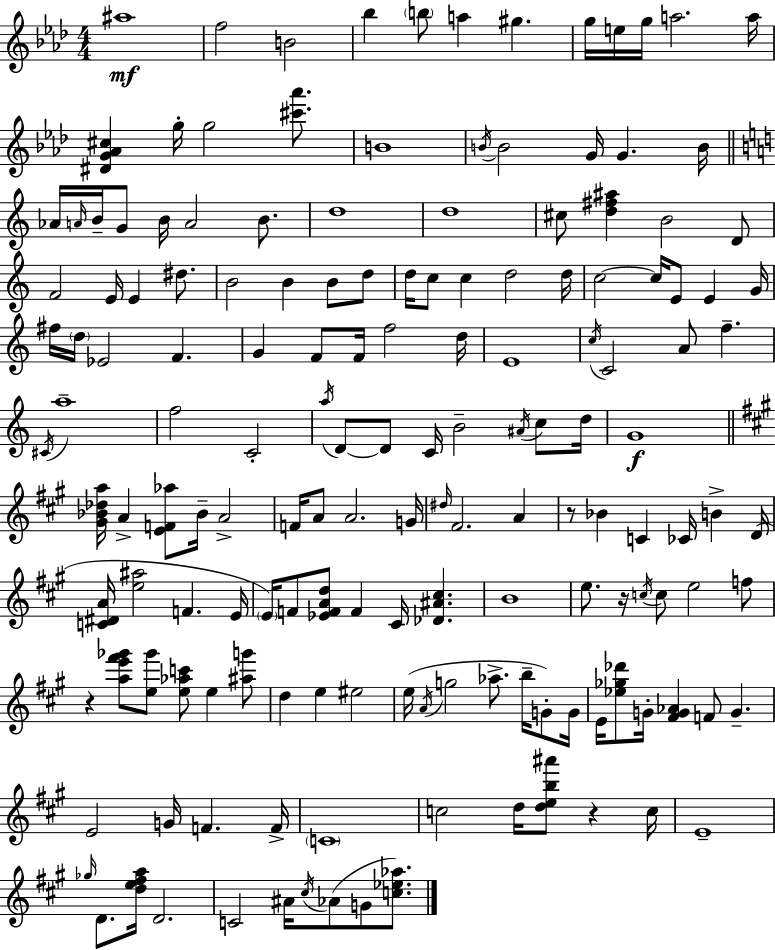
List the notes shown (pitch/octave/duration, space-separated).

A#5/w F5/h B4/h Bb5/q B5/e A5/q G#5/q. G5/s E5/s G5/s A5/h. A5/s [D#4,G4,Ab4,C#5]/q G5/s G5/h [C#6,Ab6]/e. B4/w {B4/s} B4/h G4/s G4/q. B4/s Ab4/s {A4/s} B4/s G4/e B4/s A4/h B4/e. D5/w D5/w C#5/e [D5,F#5,A#5]/q B4/h D4/e F4/h E4/s E4/q D#5/e. B4/h B4/q B4/e D5/e D5/s C5/e C5/q D5/h D5/s C5/h C5/s E4/e E4/q G4/s F#5/s D5/s Eb4/h F4/q. G4/q F4/e F4/s F5/h D5/s E4/w {C5/s} C4/h A4/e F5/q. {C#4/s} A5/w F5/h C4/h {A5/s} D4/e D4/e C4/s B4/h {A#4/s} C5/e D5/s G4/w [G#4,Bb4,Db5,A5]/s A4/q [E4,F4,Ab5]/e Bb4/s A4/h F4/s A4/e A4/h. G4/s {D#5/s} F#4/h. A4/q R/e Bb4/q C4/q Cb4/s B4/q D4/s [C4,D#4,A4]/s [E5,A#5]/h F4/q. E4/s E4/s F4/e [Eb4,F4,A4,D5]/e F4/q C#4/s [Db4,A#4,C#5]/q. B4/w E5/e. R/s {C5/s} C5/e E5/h F5/e R/q [A5,E6,F#6,Gb6]/e [E5,Gb6]/e [E5,Ab5,C6]/e E5/q [A#5,G6]/e D5/q E5/q E#5/h E5/s {A4/s} G5/h Ab5/e. B5/s G4/e G4/s E4/s [Eb5,Gb5,Db6]/e G4/s [F#4,G4,Ab4]/q F4/e G4/q. E4/h G4/s F4/q. F4/s C4/w C5/h D5/s [D5,E5,B5,A#6]/e R/q C5/s E4/w {Gb5/s} D4/e. [D5,E5,F#5,A5]/s D4/h. C4/h A#4/s {C#5/s} Ab4/e G4/e [C5,Eb5,Ab5]/e.